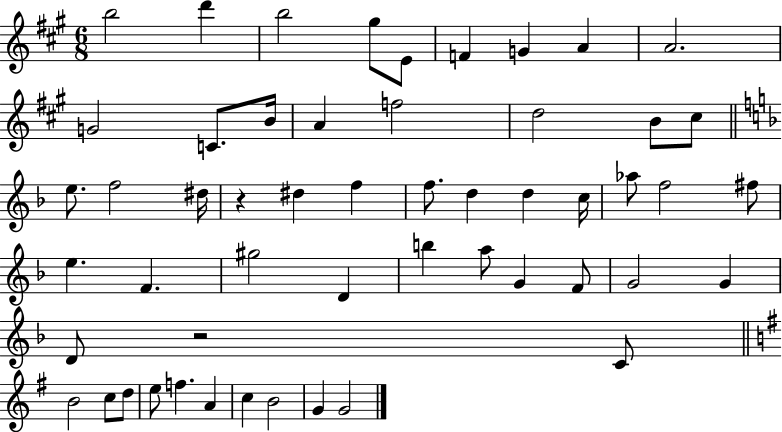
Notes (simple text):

B5/h D6/q B5/h G#5/e E4/e F4/q G4/q A4/q A4/h. G4/h C4/e. B4/s A4/q F5/h D5/h B4/e C#5/e E5/e. F5/h D#5/s R/q D#5/q F5/q F5/e. D5/q D5/q C5/s Ab5/e F5/h F#5/e E5/q. F4/q. G#5/h D4/q B5/q A5/e G4/q F4/e G4/h G4/q D4/e R/h C4/e B4/h C5/e D5/e E5/e F5/q. A4/q C5/q B4/h G4/q G4/h